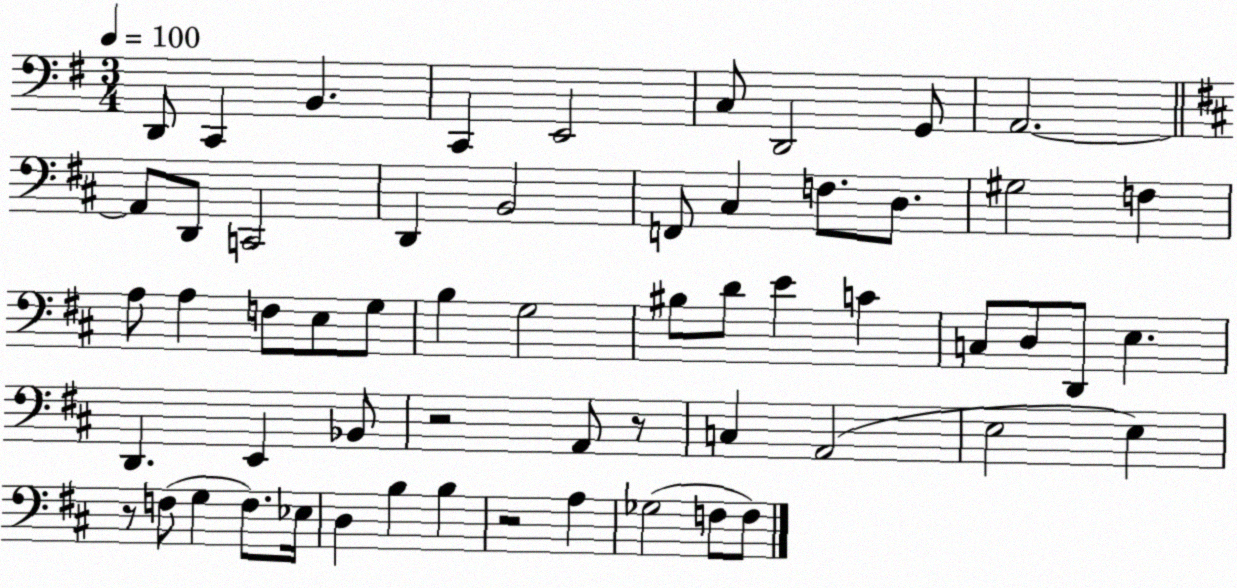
X:1
T:
M:3/4
L:1/8
Q:1/4=100
K:G clef=bass
D,, C,,2 B,,3 | C,,2 E,,4 | C, D,,4 G,, | A,,6- ||
K:D clef=bass
A,, D,, =C,,4 | D,,2 B,,4 | =F,, C,2 =F,3/2 D,3/2 | ^G,4 =F,2 |
A, A,2 =F, E, G, | B,2 G,4 | ^B, D E2 =C2 | =C, D, D,, E,3 |
D,,3 E,,2 _B,, | z4 A,, z | =C,2 (A,,4 | E,4 E,2) |
z (=F, G,2 =F,3/2) _E,/2 | D,2 B,2 B,2 | z4 A,2 | (_G,4 =F, =F,) |]